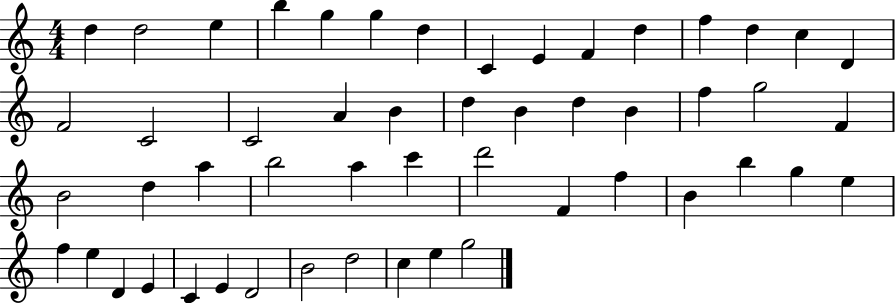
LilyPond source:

{
  \clef treble
  \numericTimeSignature
  \time 4/4
  \key c \major
  d''4 d''2 e''4 | b''4 g''4 g''4 d''4 | c'4 e'4 f'4 d''4 | f''4 d''4 c''4 d'4 | \break f'2 c'2 | c'2 a'4 b'4 | d''4 b'4 d''4 b'4 | f''4 g''2 f'4 | \break b'2 d''4 a''4 | b''2 a''4 c'''4 | d'''2 f'4 f''4 | b'4 b''4 g''4 e''4 | \break f''4 e''4 d'4 e'4 | c'4 e'4 d'2 | b'2 d''2 | c''4 e''4 g''2 | \break \bar "|."
}